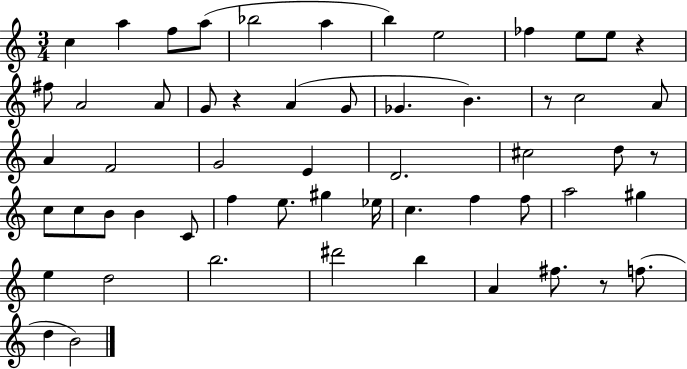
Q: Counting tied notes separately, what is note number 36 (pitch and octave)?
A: G#5